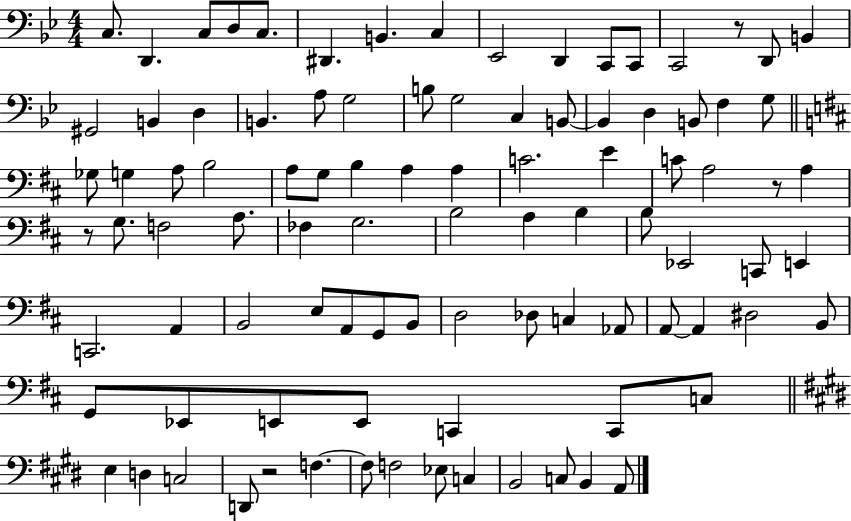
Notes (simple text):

C3/e. D2/q. C3/e D3/e C3/e. D#2/q. B2/q. C3/q Eb2/h D2/q C2/e C2/e C2/h R/e D2/e B2/q G#2/h B2/q D3/q B2/q. A3/e G3/h B3/e G3/h C3/q B2/e B2/q D3/q B2/e F3/q G3/e Gb3/e G3/q A3/e B3/h A3/e G3/e B3/q A3/q A3/q C4/h. E4/q C4/e A3/h R/e A3/q R/e G3/e. F3/h A3/e. Fb3/q G3/h. B3/h A3/q B3/q B3/e Eb2/h C2/e E2/q C2/h. A2/q B2/h E3/e A2/e G2/e B2/e D3/h Db3/e C3/q Ab2/e A2/e A2/q D#3/h B2/e G2/e Eb2/e E2/e E2/e C2/q C2/e C3/e E3/q D3/q C3/h D2/e R/h F3/q. F3/e F3/h Eb3/e C3/q B2/h C3/e B2/q A2/e